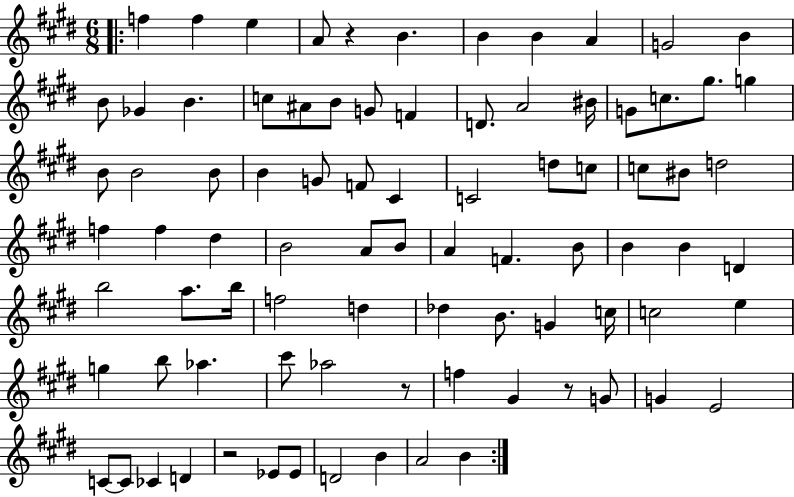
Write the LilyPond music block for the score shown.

{
  \clef treble
  \numericTimeSignature
  \time 6/8
  \key e \major
  \repeat volta 2 { \bar ".|:" f''4 f''4 e''4 | a'8 r4 b'4. | b'4 b'4 a'4 | g'2 b'4 | \break b'8 ges'4 b'4. | c''8 ais'8 b'8 g'8 f'4 | d'8. a'2 bis'16 | g'8 c''8. gis''8. g''4 | \break b'8 b'2 b'8 | b'4 g'8 f'8 cis'4 | c'2 d''8 c''8 | c''8 bis'8 d''2 | \break f''4 f''4 dis''4 | b'2 a'8 b'8 | a'4 f'4. b'8 | b'4 b'4 d'4 | \break b''2 a''8. b''16 | f''2 d''4 | des''4 b'8. g'4 c''16 | c''2 e''4 | \break g''4 b''8 aes''4. | cis'''8 aes''2 r8 | f''4 gis'4 r8 g'8 | g'4 e'2 | \break c'8~ c'8 ces'4 d'4 | r2 ees'8 ees'8 | d'2 b'4 | a'2 b'4 | \break }
}